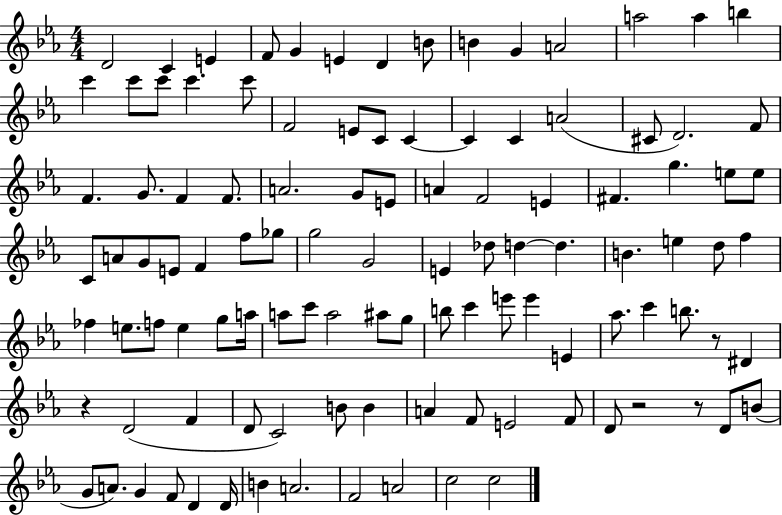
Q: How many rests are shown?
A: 4